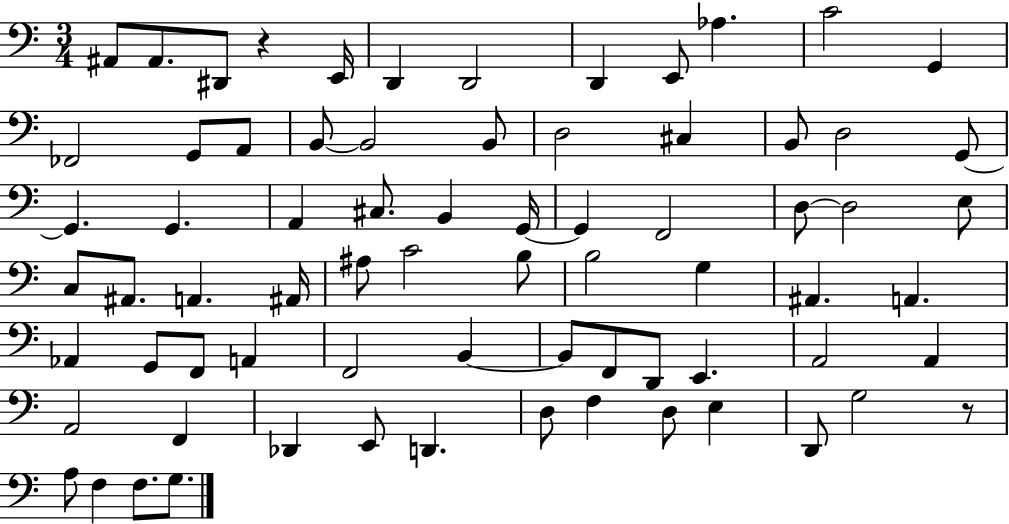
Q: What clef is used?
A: bass